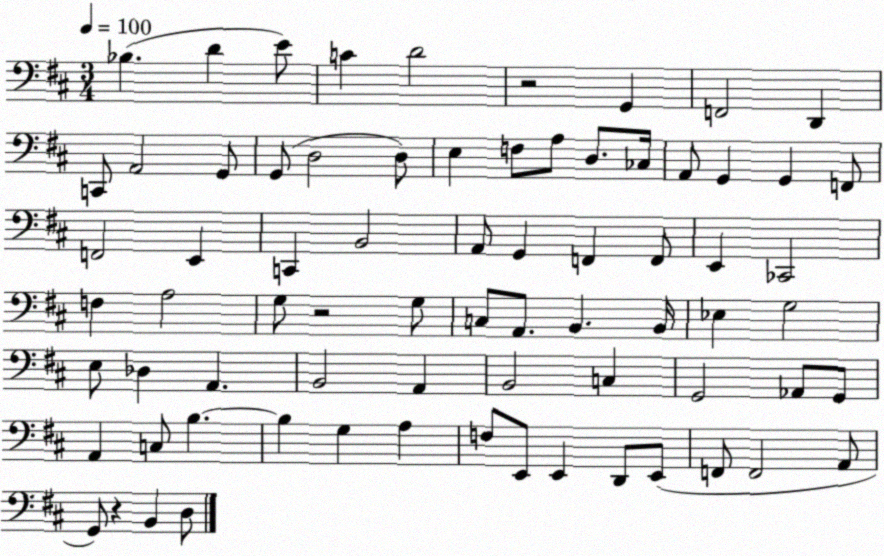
X:1
T:
M:3/4
L:1/8
Q:1/4=100
K:D clef=bass
(_B,3 D2 E) | =C2 D4 | z4 G,,2 | =F,,4 D,,2 |
=C,, A,,4 G,, | (G,, D,4 D,) | E,2 =F, A, D,3/2 _C,/2 | A,, G,,2 G,,2 =F,, |
=F,,4 E,,2 | =C,,2 B,,4 | A,, G,,2 =F,,2 =F,, | E,,2 _C,,4 |
=F,2 A,4 | G, z4 G, | =C, A,,3/2 B,,3 B,,/2 | _E,2 G,4 |
E, _D,2 A,,3 | B,,4 A,,2 | B,,4 =C,2 | G,,4 _A,, G,, |
A,,2 =C, B,3- | B,2 G,2 A,2 | =F, E,, E,,2 D,, (E,, | =F,, =F,,4 A,, |
G,,) z2 B,,2 D, |]